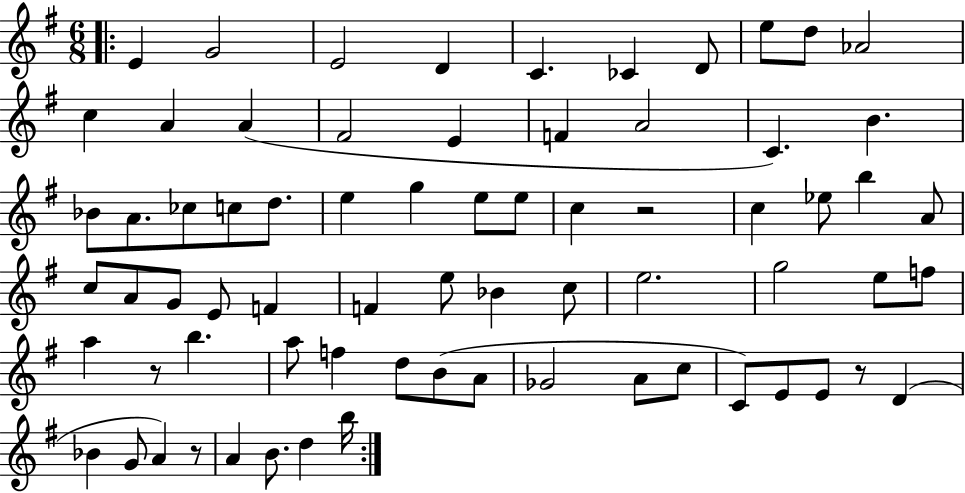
E4/q G4/h E4/h D4/q C4/q. Cb4/q D4/e E5/e D5/e Ab4/h C5/q A4/q A4/q F#4/h E4/q F4/q A4/h C4/q. B4/q. Bb4/e A4/e. Cb5/e C5/e D5/e. E5/q G5/q E5/e E5/e C5/q R/h C5/q Eb5/e B5/q A4/e C5/e A4/e G4/e E4/e F4/q F4/q E5/e Bb4/q C5/e E5/h. G5/h E5/e F5/e A5/q R/e B5/q. A5/e F5/q D5/e B4/e A4/e Gb4/h A4/e C5/e C4/e E4/e E4/e R/e D4/q Bb4/q G4/e A4/q R/e A4/q B4/e. D5/q B5/s